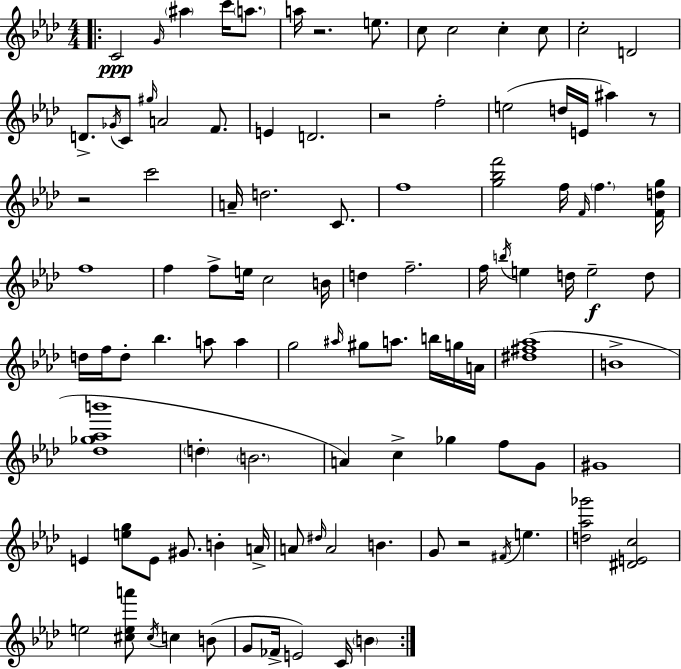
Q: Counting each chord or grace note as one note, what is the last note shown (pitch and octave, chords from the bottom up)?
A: B4